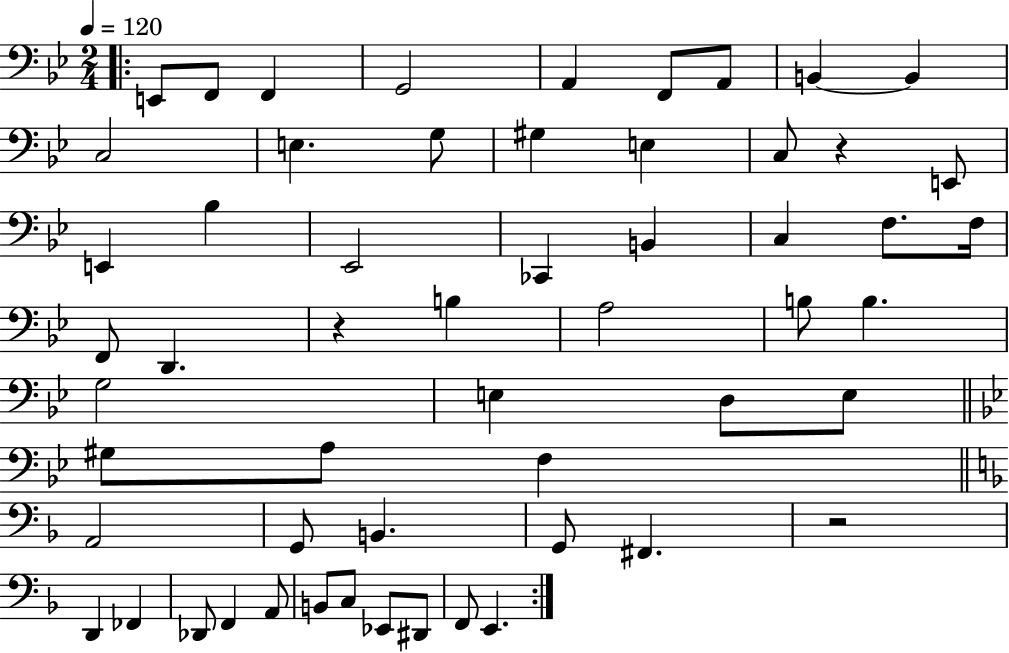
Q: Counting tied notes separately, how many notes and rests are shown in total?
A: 56